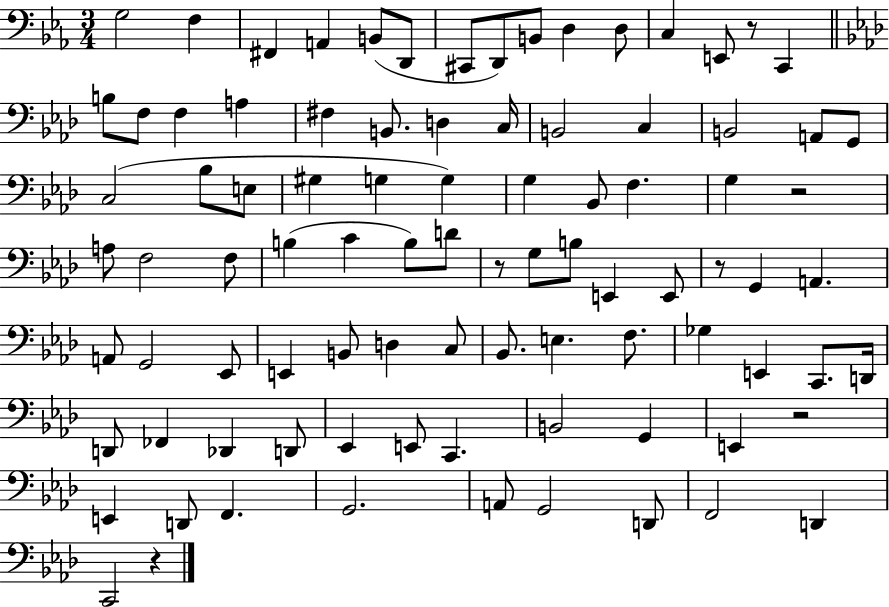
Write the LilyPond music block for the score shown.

{
  \clef bass
  \numericTimeSignature
  \time 3/4
  \key ees \major
  g2 f4 | fis,4 a,4 b,8( d,8 | cis,8 d,8) b,8 d4 d8 | c4 e,8 r8 c,4 | \break \bar "||" \break \key aes \major b8 f8 f4 a4 | fis4 b,8. d4 c16 | b,2 c4 | b,2 a,8 g,8 | \break c2( bes8 e8 | gis4 g4 g4) | g4 bes,8 f4. | g4 r2 | \break a8 f2 f8 | b4( c'4 b8) d'8 | r8 g8 b8 e,4 e,8 | r8 g,4 a,4. | \break a,8 g,2 ees,8 | e,4 b,8 d4 c8 | bes,8. e4. f8. | ges4 e,4 c,8. d,16 | \break d,8 fes,4 des,4 d,8 | ees,4 e,8 c,4. | b,2 g,4 | e,4 r2 | \break e,4 d,8 f,4. | g,2. | a,8 g,2 d,8 | f,2 d,4 | \break c,2 r4 | \bar "|."
}